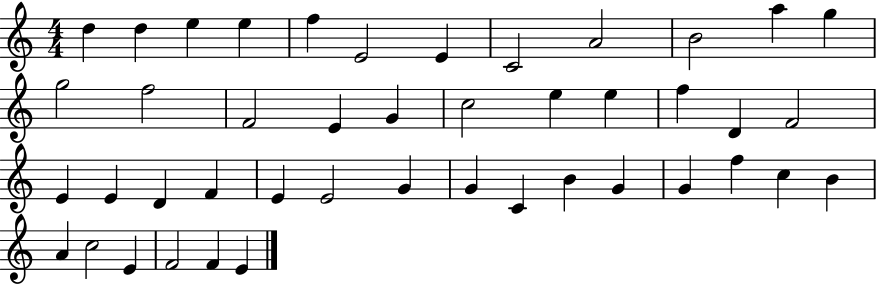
D5/q D5/q E5/q E5/q F5/q E4/h E4/q C4/h A4/h B4/h A5/q G5/q G5/h F5/h F4/h E4/q G4/q C5/h E5/q E5/q F5/q D4/q F4/h E4/q E4/q D4/q F4/q E4/q E4/h G4/q G4/q C4/q B4/q G4/q G4/q F5/q C5/q B4/q A4/q C5/h E4/q F4/h F4/q E4/q